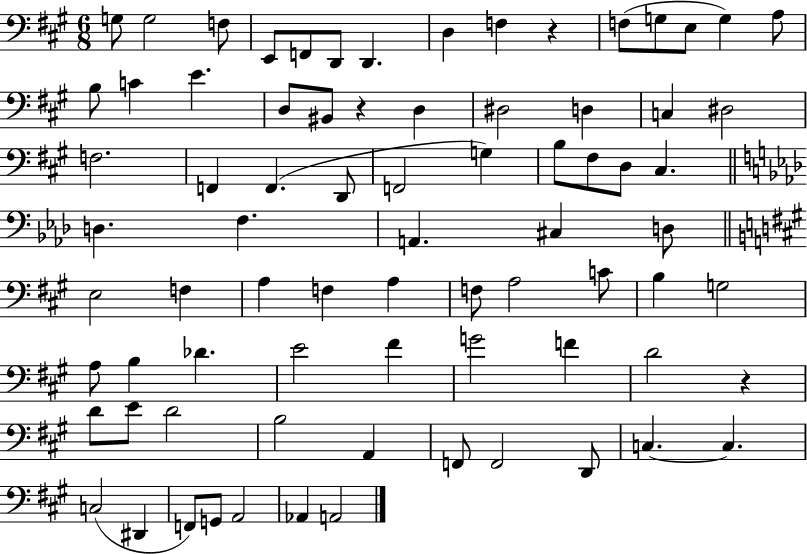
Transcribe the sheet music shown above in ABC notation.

X:1
T:
M:6/8
L:1/8
K:A clef=bass
=G, =G,4 =F, | E,, =F,, D,, D,,3 | D,2 =F,2 z2 | (=F, =G, E, =G,2) A, |
B, =C2 E3 | D, ^B,, z2 D,2 | ^D,4 =D,2 | =C,2 ^D,4 |
=F,6 | =F,,2 (=F,,3 D,, | =F,,4 =G,2) | B, F, D, C,3 ||
K:Ab clef=bass
=D,3 F,3 | =A,,3 ^C,2 =D, ||
K:A clef=bass
E,4 =F,2 | A,2 =F,2 A,2 | =F, A,4 =C | B,2 =G,4 |
A, B,2 _D3 | E4 F2 | =G4 =F2 | D4 z2 |
D E D4 | B,4 A,,2 | =F,, =F,,4 D,, | =C,3- =C,3 |
(=C,4 ^D,,2 | =F,,) =G,, A,,4 | _A,,2 =A,,4 |]